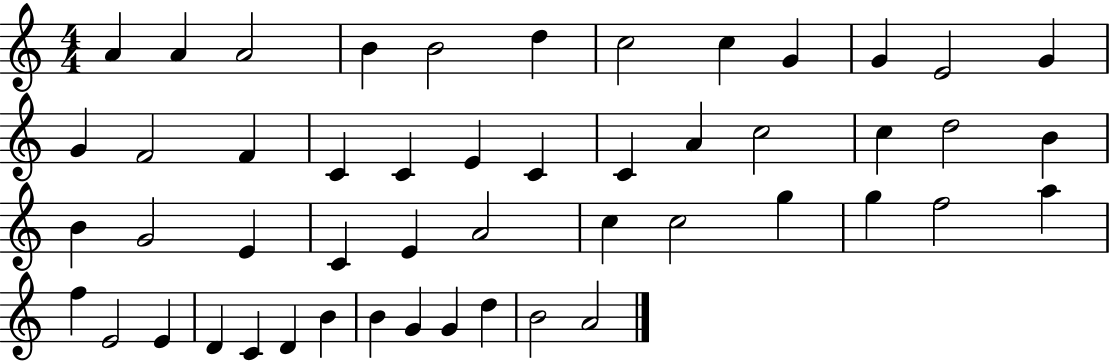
{
  \clef treble
  \numericTimeSignature
  \time 4/4
  \key c \major
  a'4 a'4 a'2 | b'4 b'2 d''4 | c''2 c''4 g'4 | g'4 e'2 g'4 | \break g'4 f'2 f'4 | c'4 c'4 e'4 c'4 | c'4 a'4 c''2 | c''4 d''2 b'4 | \break b'4 g'2 e'4 | c'4 e'4 a'2 | c''4 c''2 g''4 | g''4 f''2 a''4 | \break f''4 e'2 e'4 | d'4 c'4 d'4 b'4 | b'4 g'4 g'4 d''4 | b'2 a'2 | \break \bar "|."
}